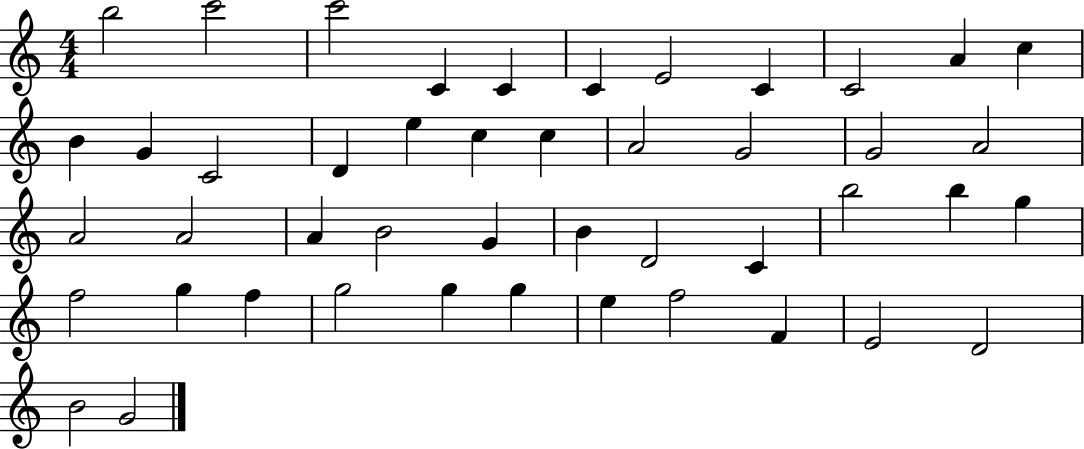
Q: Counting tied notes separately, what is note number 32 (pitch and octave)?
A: B5